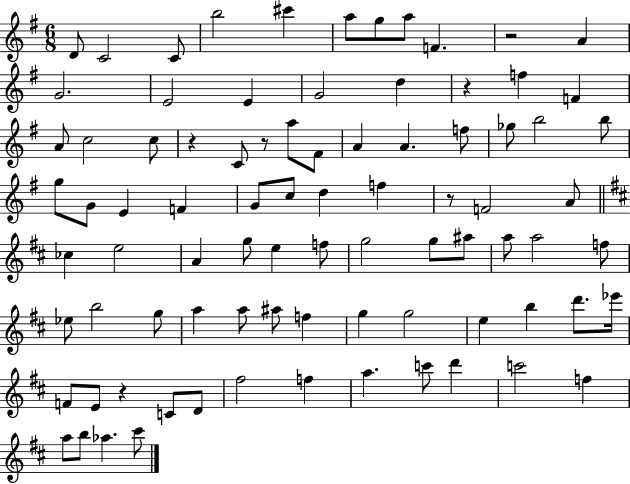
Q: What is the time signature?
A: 6/8